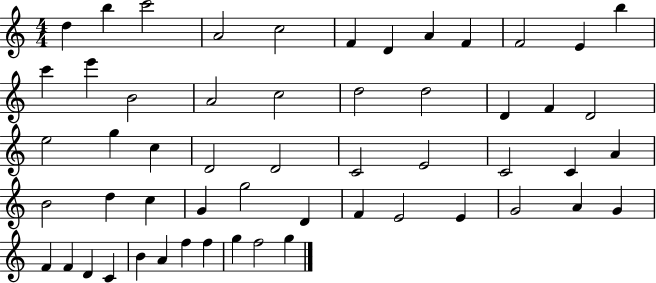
{
  \clef treble
  \numericTimeSignature
  \time 4/4
  \key c \major
  d''4 b''4 c'''2 | a'2 c''2 | f'4 d'4 a'4 f'4 | f'2 e'4 b''4 | \break c'''4 e'''4 b'2 | a'2 c''2 | d''2 d''2 | d'4 f'4 d'2 | \break e''2 g''4 c''4 | d'2 d'2 | c'2 e'2 | c'2 c'4 a'4 | \break b'2 d''4 c''4 | g'4 g''2 d'4 | f'4 e'2 e'4 | g'2 a'4 g'4 | \break f'4 f'4 d'4 c'4 | b'4 a'4 f''4 f''4 | g''4 f''2 g''4 | \bar "|."
}